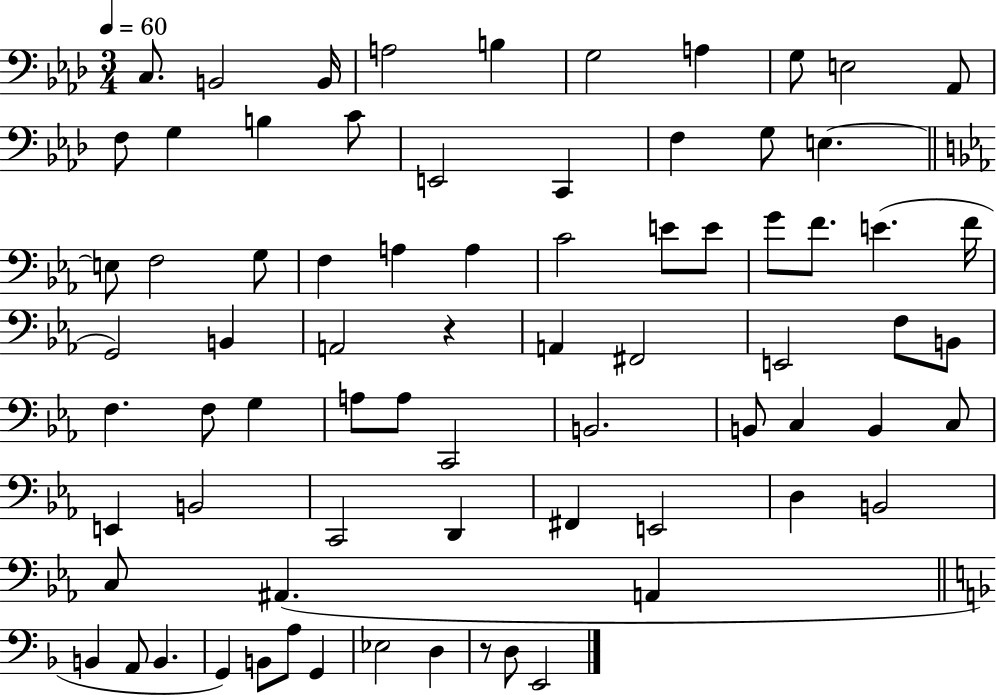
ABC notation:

X:1
T:
M:3/4
L:1/8
Q:1/4=60
K:Ab clef=bass
C,3/2 =B,,4 =B,,/2 | =A,4 =B,2 | G,4 =A,2 | G, =E,4 A,, |
F, G,2 =B,2 C | =E,,4 C,,2 | F,2 G, =E,3- ||
K:Eb clef=bass
=E, F,4 G, | F,2 =A,2 =A,2 | C4 =E =E | G F3/2 (=E3 F/2 |
G,,4) =B,,2 | =A,,4 z2 | =A,,2 ^F,,4 | =E,,4 F, =B,, |
F,3 F, G,2 | =A, =A, C,,4 | =B,,6 | =B,, C,2 =B,,2 C, |
=E,,2 =B,,4 | C,,4 D,,2 | ^F,,2 =E,,4 | D,2 =B,,4 |
C, (^A,,3 =A,,2 ||
K:Dm clef=bass
=B,,2 A,, =B,,3 | G,,2) =B,, A, G,,2 | _E,4 D,2 | z D, E,,4 |]